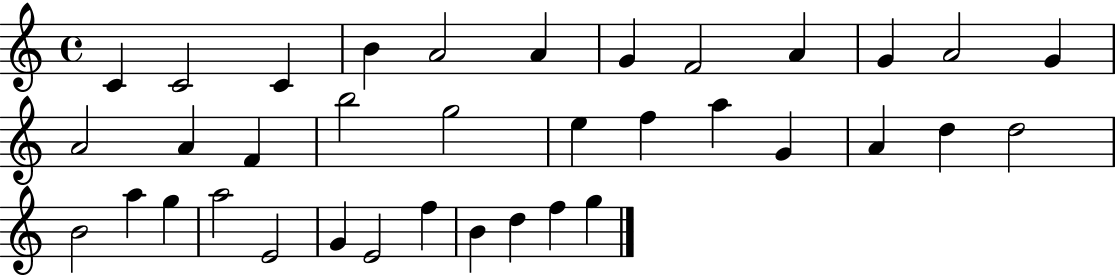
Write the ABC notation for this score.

X:1
T:
M:C
L:1/8
K:C
C2 C4 C2 | B2 A4 A2 | G2 F4 A2 | G2 A4 G2 |
A4 A2 F2 | b4 g4 | e2 f2 a2 G2 | A2 d2 d4 |
B4 a2 g2 | a4 E4 | G2 E4 f2 | B2 d2 f2 g2 |]